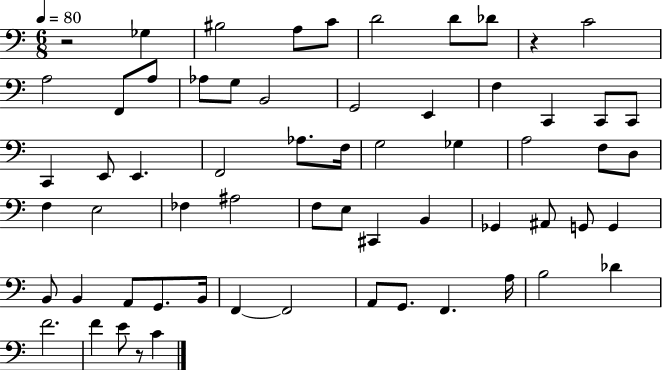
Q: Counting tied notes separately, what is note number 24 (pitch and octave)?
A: F2